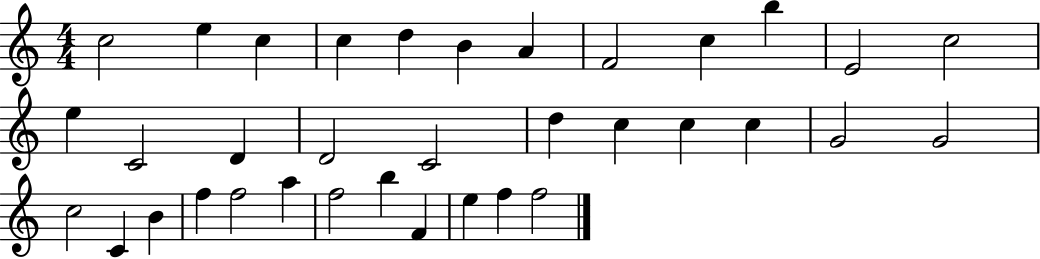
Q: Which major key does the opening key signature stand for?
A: C major